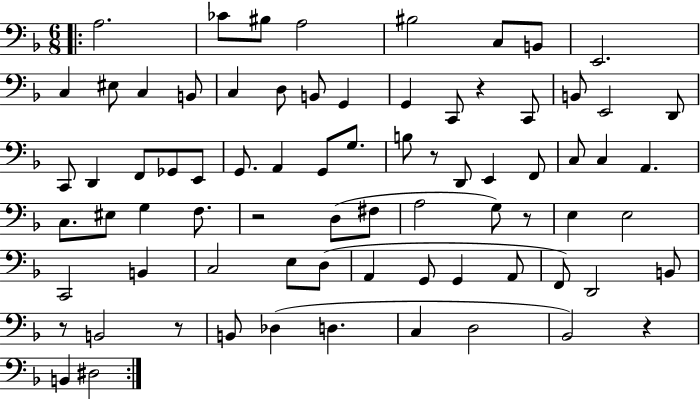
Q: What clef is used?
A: bass